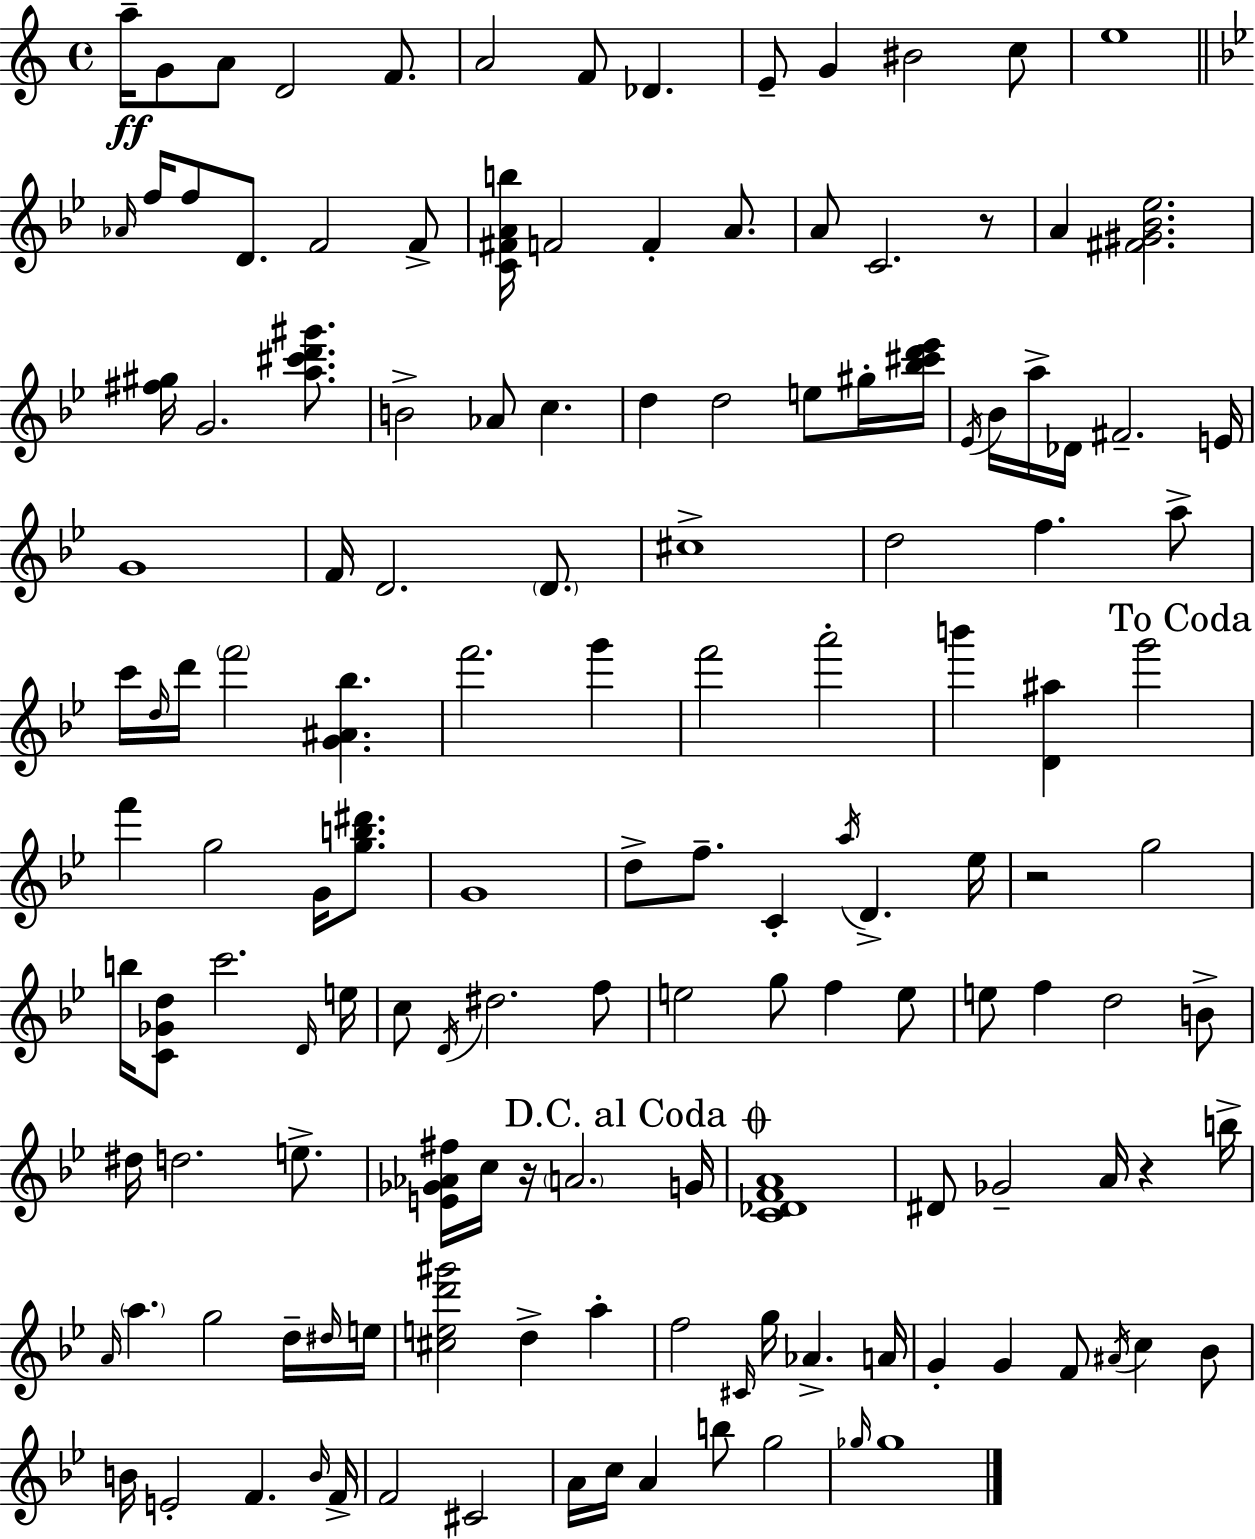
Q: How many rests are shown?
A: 4